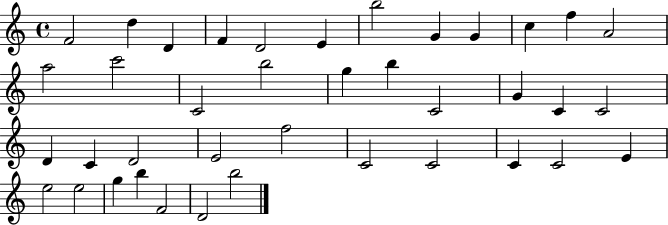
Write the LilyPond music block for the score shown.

{
  \clef treble
  \time 4/4
  \defaultTimeSignature
  \key c \major
  f'2 d''4 d'4 | f'4 d'2 e'4 | b''2 g'4 g'4 | c''4 f''4 a'2 | \break a''2 c'''2 | c'2 b''2 | g''4 b''4 c'2 | g'4 c'4 c'2 | \break d'4 c'4 d'2 | e'2 f''2 | c'2 c'2 | c'4 c'2 e'4 | \break e''2 e''2 | g''4 b''4 f'2 | d'2 b''2 | \bar "|."
}